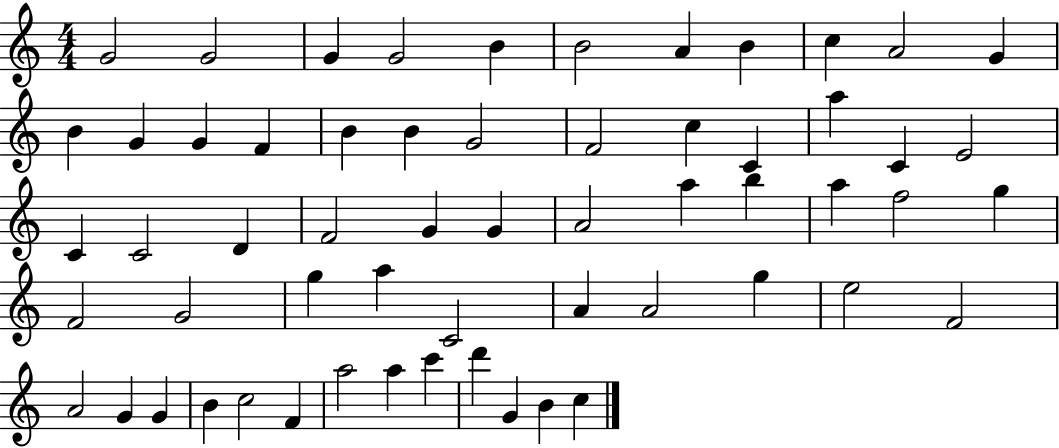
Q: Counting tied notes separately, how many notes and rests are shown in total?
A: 59